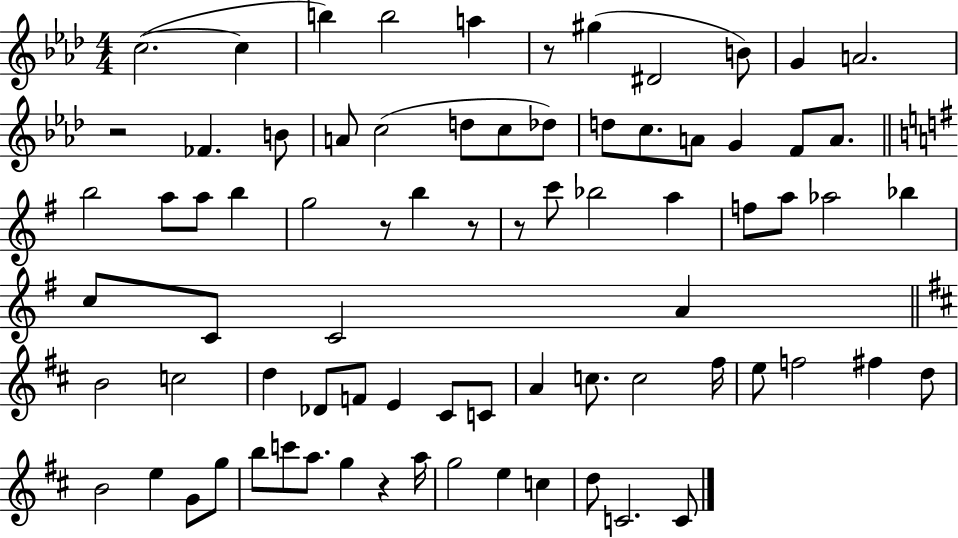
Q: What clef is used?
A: treble